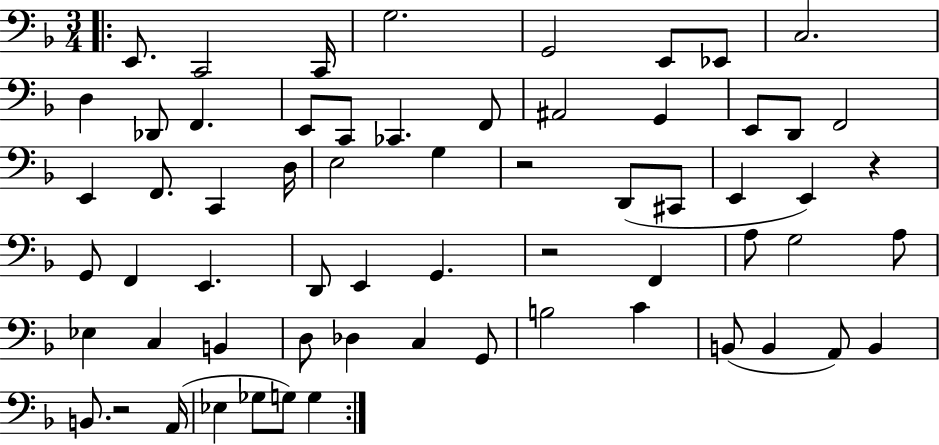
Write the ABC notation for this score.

X:1
T:
M:3/4
L:1/8
K:F clef=bass
|: E,,3/2 C,,4 C,,/2 | G,6 | G,,4 E,, _E,, | C,6 |
D,2 _D,, F,,3 | E,, C,, _C,,3 F,, | ^A,,4 G,,2 | E,, D,, F,,4 |
E,,2 F,,3/2 C,,2 D,/2 | E,4 G,2 | z4 (D,, ^C,, | E,,2 E,,2) z2 |
G,, F,,2 E,,3 | D,, E,,2 G,,3 | z4 F,,2 | A, G,4 A, |
_E,2 C,2 =B,,2 | D, _D,2 C,2 G,, | =B,4 C2 | (=B,, =B,,2 A,,) =B,,2 |
=B,,3/2 z4 (A,,/2 | _E,2 _G, =G,) =G,2 :|